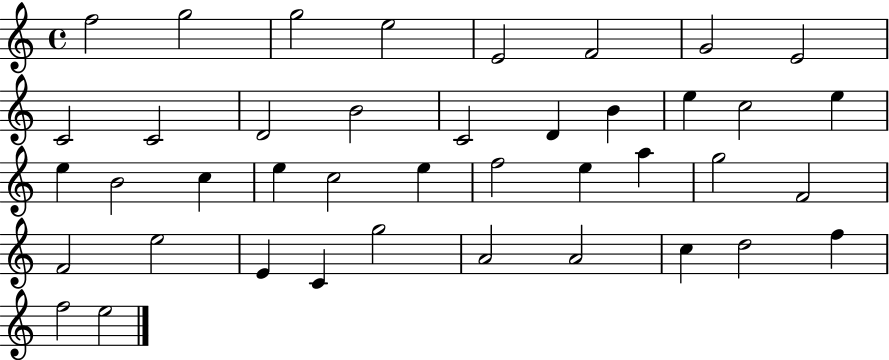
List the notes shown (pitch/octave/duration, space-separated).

F5/h G5/h G5/h E5/h E4/h F4/h G4/h E4/h C4/h C4/h D4/h B4/h C4/h D4/q B4/q E5/q C5/h E5/q E5/q B4/h C5/q E5/q C5/h E5/q F5/h E5/q A5/q G5/h F4/h F4/h E5/h E4/q C4/q G5/h A4/h A4/h C5/q D5/h F5/q F5/h E5/h